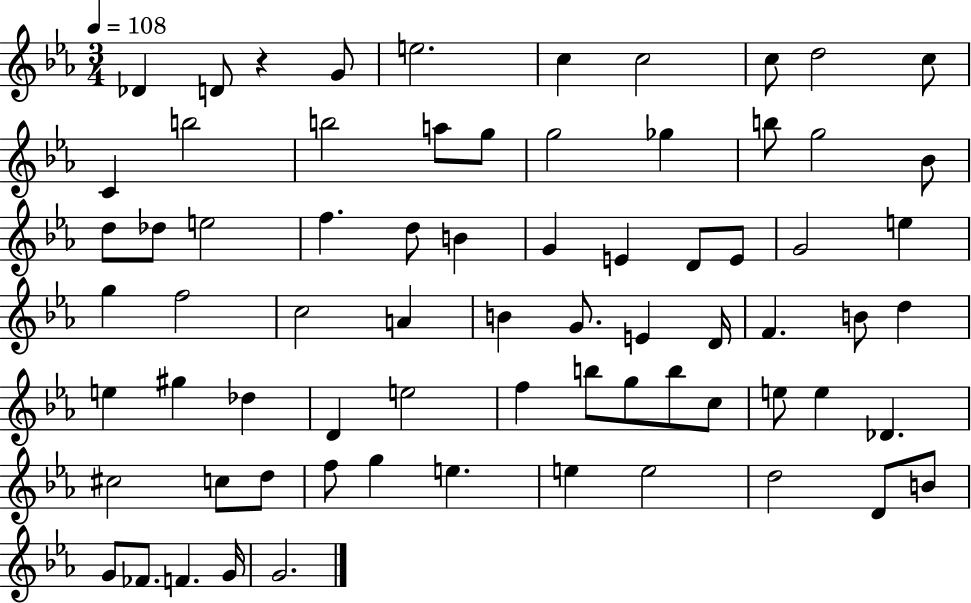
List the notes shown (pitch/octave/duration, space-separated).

Db4/q D4/e R/q G4/e E5/h. C5/q C5/h C5/e D5/h C5/e C4/q B5/h B5/h A5/e G5/e G5/h Gb5/q B5/e G5/h Bb4/e D5/e Db5/e E5/h F5/q. D5/e B4/q G4/q E4/q D4/e E4/e G4/h E5/q G5/q F5/h C5/h A4/q B4/q G4/e. E4/q D4/s F4/q. B4/e D5/q E5/q G#5/q Db5/q D4/q E5/h F5/q B5/e G5/e B5/e C5/e E5/e E5/q Db4/q. C#5/h C5/e D5/e F5/e G5/q E5/q. E5/q E5/h D5/h D4/e B4/e G4/e Fb4/e. F4/q. G4/s G4/h.